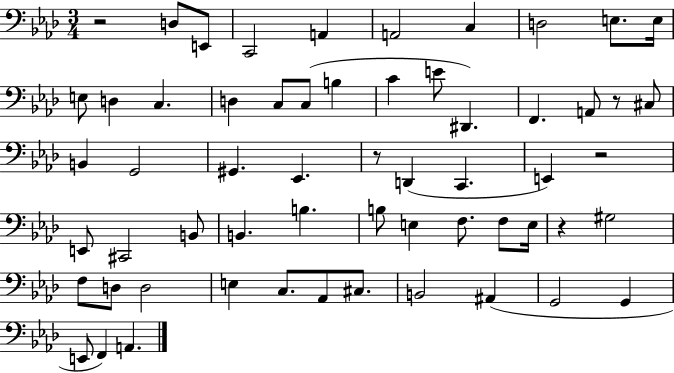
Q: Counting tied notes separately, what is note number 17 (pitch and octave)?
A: C4